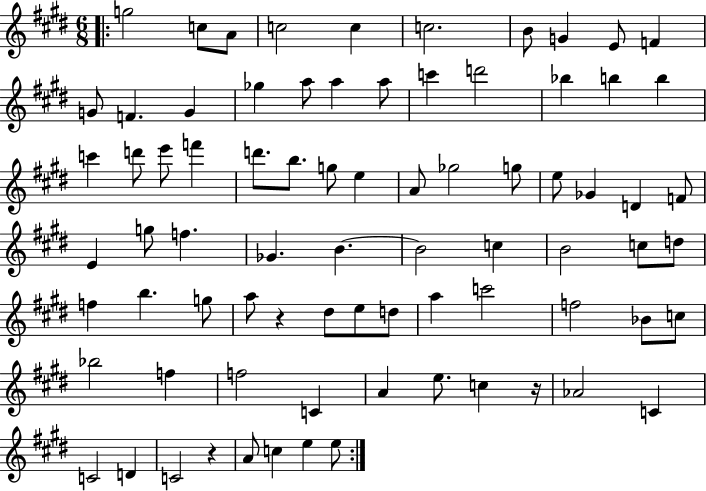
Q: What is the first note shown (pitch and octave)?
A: G5